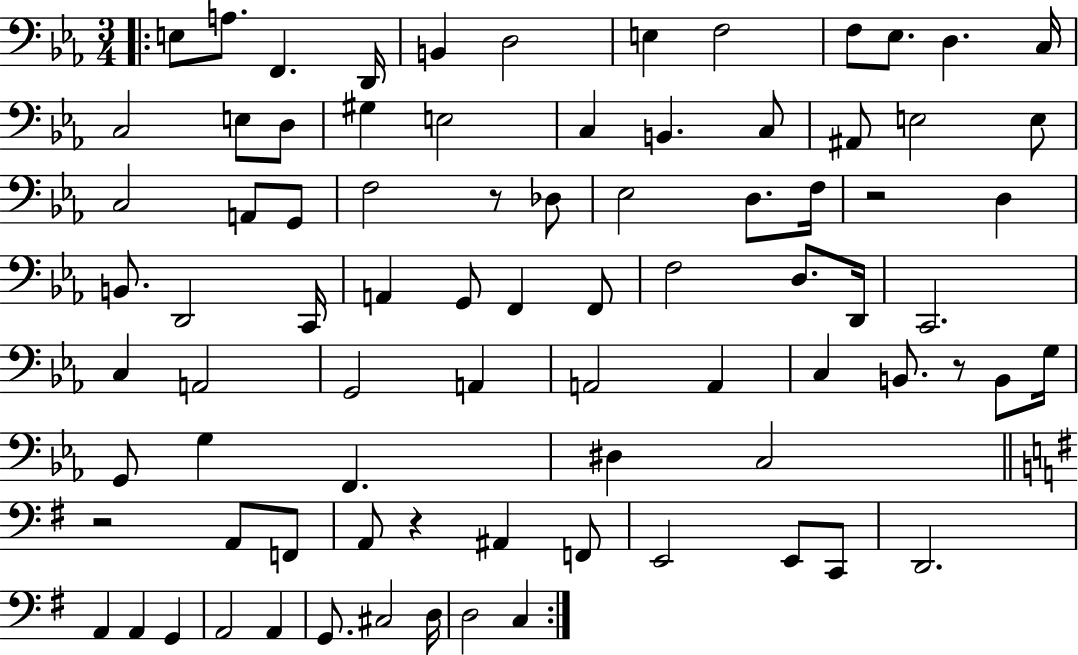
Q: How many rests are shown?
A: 5